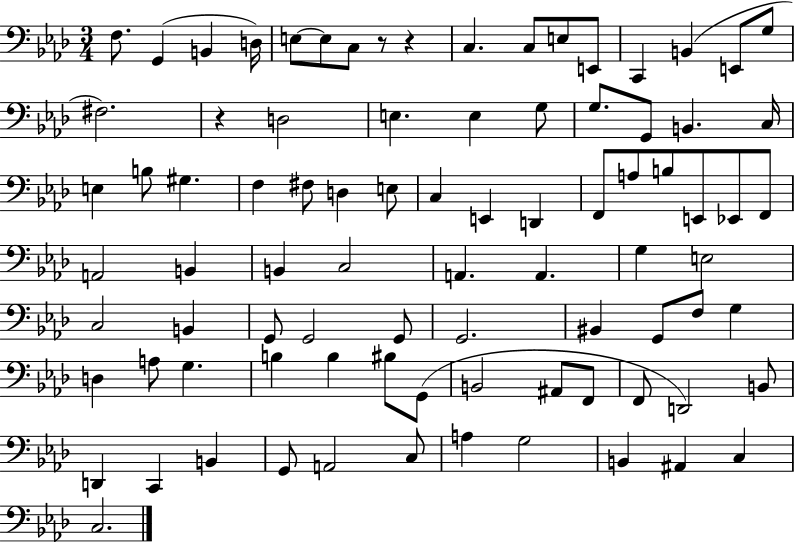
X:1
T:
M:3/4
L:1/8
K:Ab clef=bass
F,3/2 (G,,2 =B,,2 =D,/2) | =E,- =E, C, z z2 | C,3 C, =E, =E,, | C,,2 (=B,,2 =E,, G, |
^F,6) | z2 =D,4 | =E,3 =E,2 G, | G,3/2 G,, =B,,3 C,/2 |
=E,2 =B, ^G,3 | F,2 ^F, =D,2 =E, | C,2 =E,,2 =D,,2 | F,, =A, =B, =E,, _E,, F,, |
=A,,4 =B,,2 | =B,,2 C,4 | =A,,3 =A,,3 | G,2 =E,4 |
C,4 =B,,2 | G,, G,,4 G,, | G,,6 | ^B,,2 G,, F, G,2 |
=D,2 =A, G,3 | =B,2 =B,2 ^B, (G,, | =B,,4 ^A,, F,, | F,, =D,,4) =B,, |
=D,,2 C,,2 =B,,2 | G,, =A,,4 C, | =A,2 G,4 | =B,,2 ^A,,2 C,2 |
C,6 |]